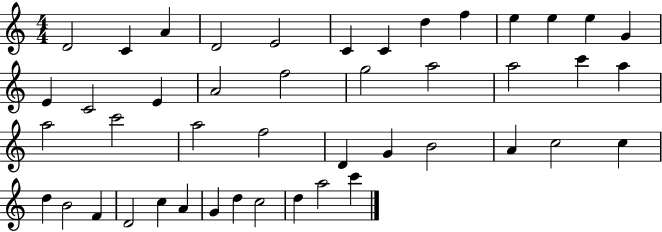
D4/h C4/q A4/q D4/h E4/h C4/q C4/q D5/q F5/q E5/q E5/q E5/q G4/q E4/q C4/h E4/q A4/h F5/h G5/h A5/h A5/h C6/q A5/q A5/h C6/h A5/h F5/h D4/q G4/q B4/h A4/q C5/h C5/q D5/q B4/h F4/q D4/h C5/q A4/q G4/q D5/q C5/h D5/q A5/h C6/q